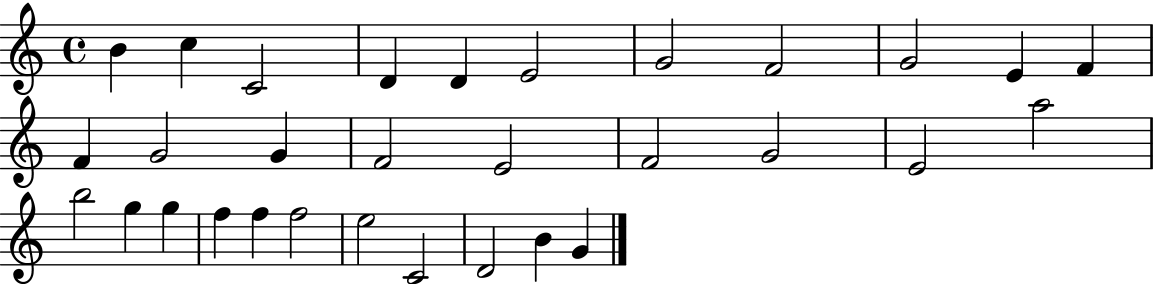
{
  \clef treble
  \time 4/4
  \defaultTimeSignature
  \key c \major
  b'4 c''4 c'2 | d'4 d'4 e'2 | g'2 f'2 | g'2 e'4 f'4 | \break f'4 g'2 g'4 | f'2 e'2 | f'2 g'2 | e'2 a''2 | \break b''2 g''4 g''4 | f''4 f''4 f''2 | e''2 c'2 | d'2 b'4 g'4 | \break \bar "|."
}